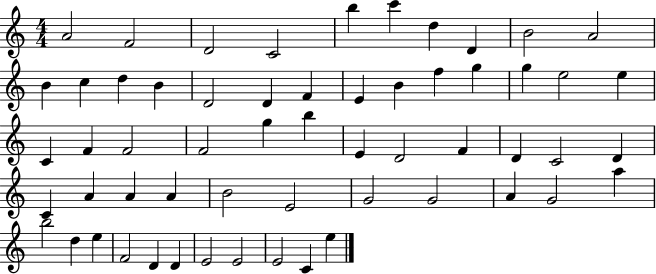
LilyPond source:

{
  \clef treble
  \numericTimeSignature
  \time 4/4
  \key c \major
  a'2 f'2 | d'2 c'2 | b''4 c'''4 d''4 d'4 | b'2 a'2 | \break b'4 c''4 d''4 b'4 | d'2 d'4 f'4 | e'4 b'4 f''4 g''4 | g''4 e''2 e''4 | \break c'4 f'4 f'2 | f'2 g''4 b''4 | e'4 d'2 f'4 | d'4 c'2 d'4 | \break c'4 a'4 a'4 a'4 | b'2 e'2 | g'2 g'2 | a'4 g'2 a''4 | \break b''2 d''4 e''4 | f'2 d'4 d'4 | e'2 e'2 | e'2 c'4 e''4 | \break \bar "|."
}